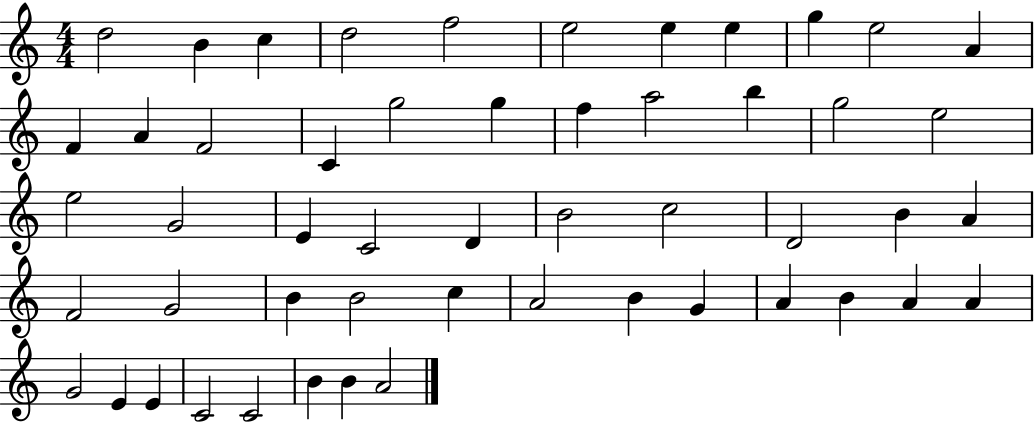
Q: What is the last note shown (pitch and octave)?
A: A4